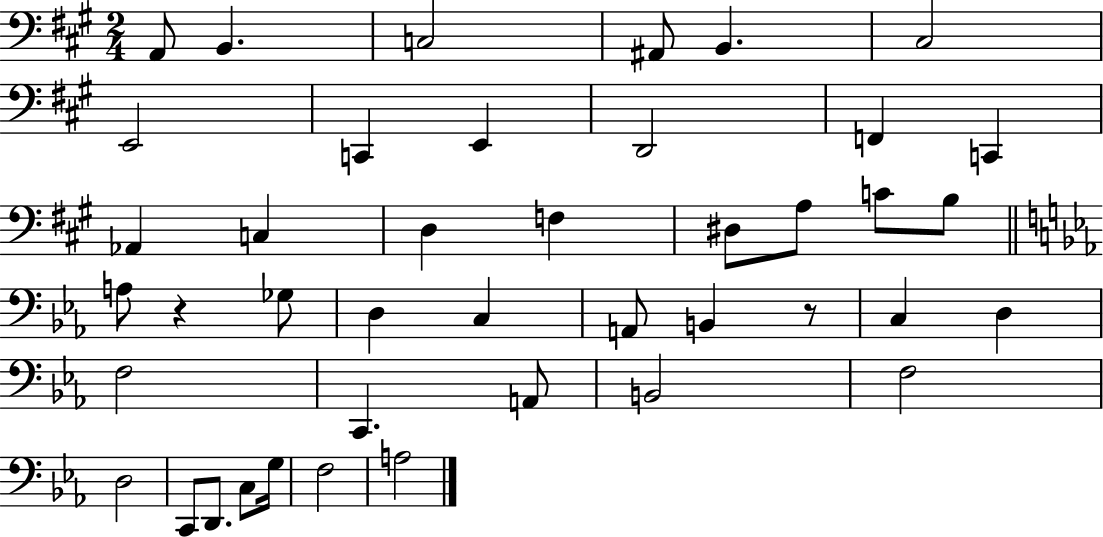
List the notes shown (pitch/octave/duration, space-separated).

A2/e B2/q. C3/h A#2/e B2/q. C#3/h E2/h C2/q E2/q D2/h F2/q C2/q Ab2/q C3/q D3/q F3/q D#3/e A3/e C4/e B3/e A3/e R/q Gb3/e D3/q C3/q A2/e B2/q R/e C3/q D3/q F3/h C2/q. A2/e B2/h F3/h D3/h C2/e D2/e. C3/e G3/s F3/h A3/h